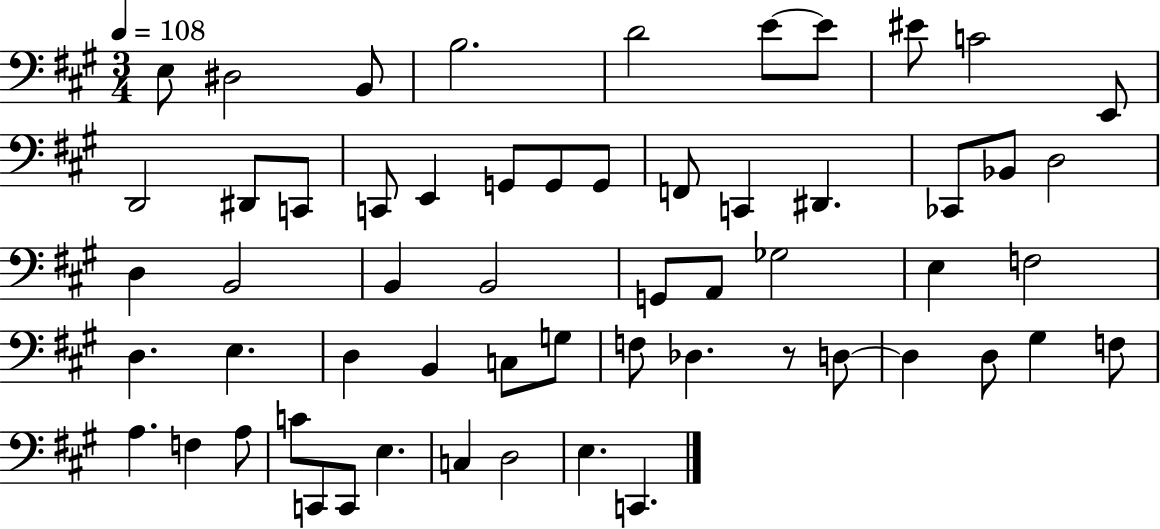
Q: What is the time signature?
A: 3/4